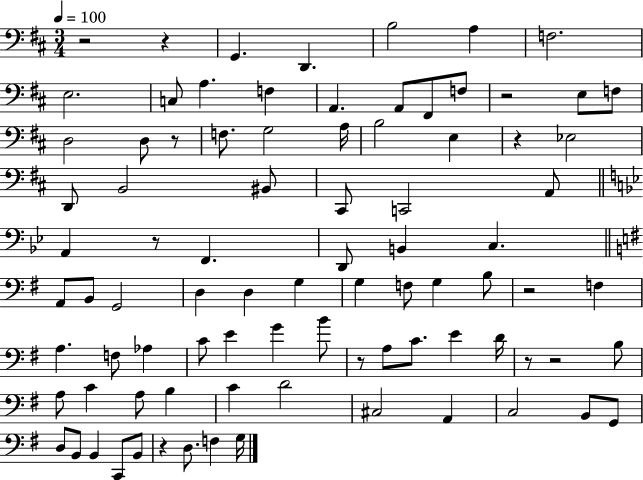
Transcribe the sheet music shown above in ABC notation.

X:1
T:
M:3/4
L:1/8
Q:1/4=100
K:D clef=bass
z4 z2 | G,,3 D,,3 | B,4 A,2 | =F,6 |
E,6 | =C, A,3 =F,2 | A,,3 A,, F,, =F, | z4 E, =F, |
D,4 D, z | =F,3/2 G,4 A,/2 | B,4 E,2 | z2 _E,4 |
D,, B,,4 ^B,, | C,, =C,,4 A,, ||
K:Gm clef=bass
A,,2 z F,,3 | D,, =B,,2 C,3 ||
K:G clef=bass
A,, B,, G,,4 | D,2 D,2 G,2 | G,2 =F, G,2 B, | z4 =F,2 |
A,3 =F, _A,2 | C E2 G2 B | z A, C3/2 E2 D/2 | z z4 B, |
A, C2 A, B,2 | C2 D4 | ^C,4 A,,2 | C,4 B,, G,, |
D, B,, B,,2 C,, B,, | z2 D,3/2 =F,2 G,/2 |]